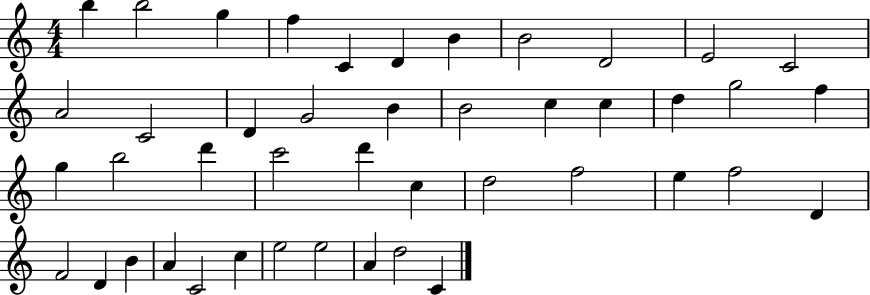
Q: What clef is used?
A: treble